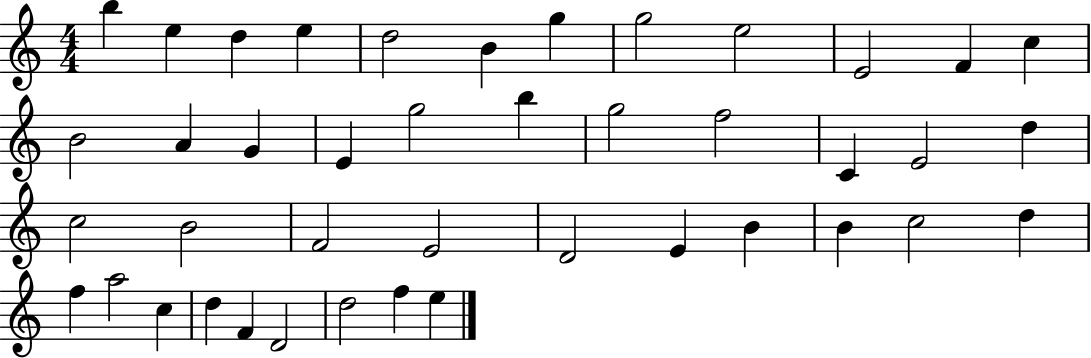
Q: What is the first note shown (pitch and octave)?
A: B5